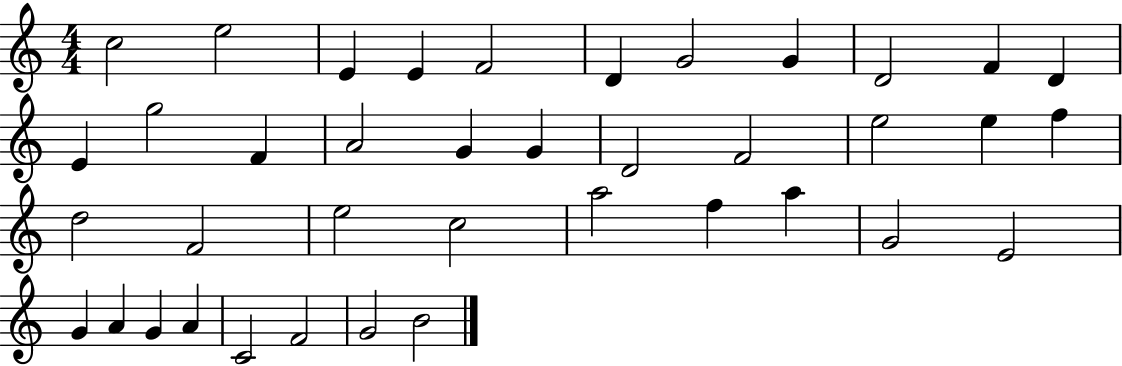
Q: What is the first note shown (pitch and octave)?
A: C5